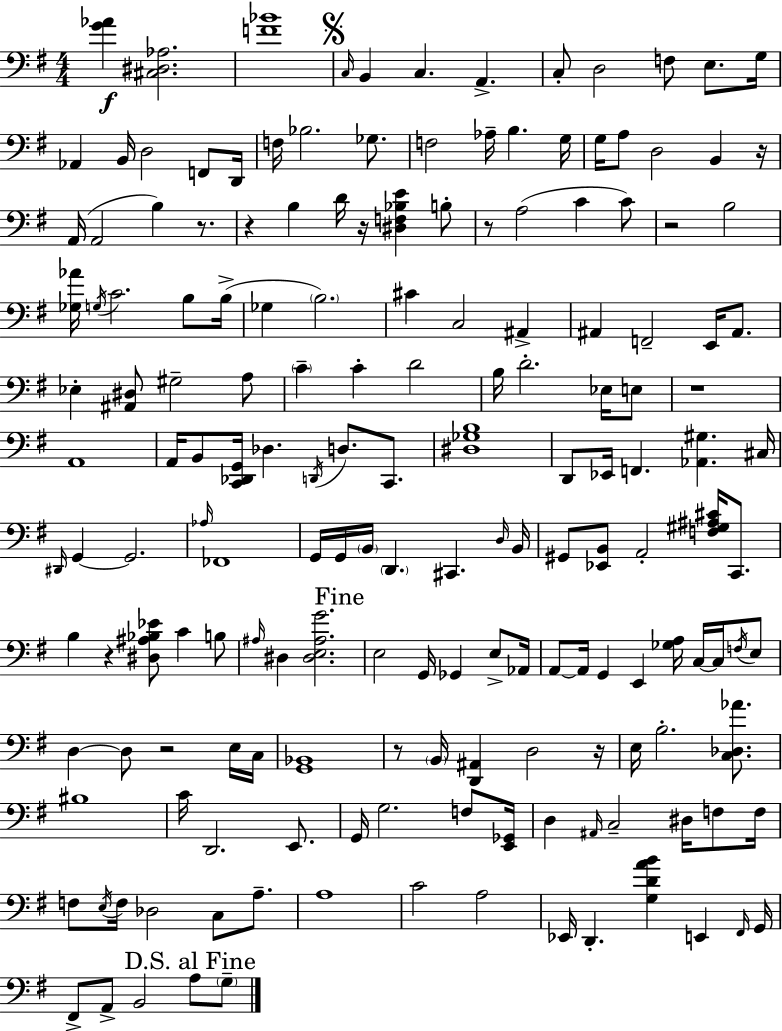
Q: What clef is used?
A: bass